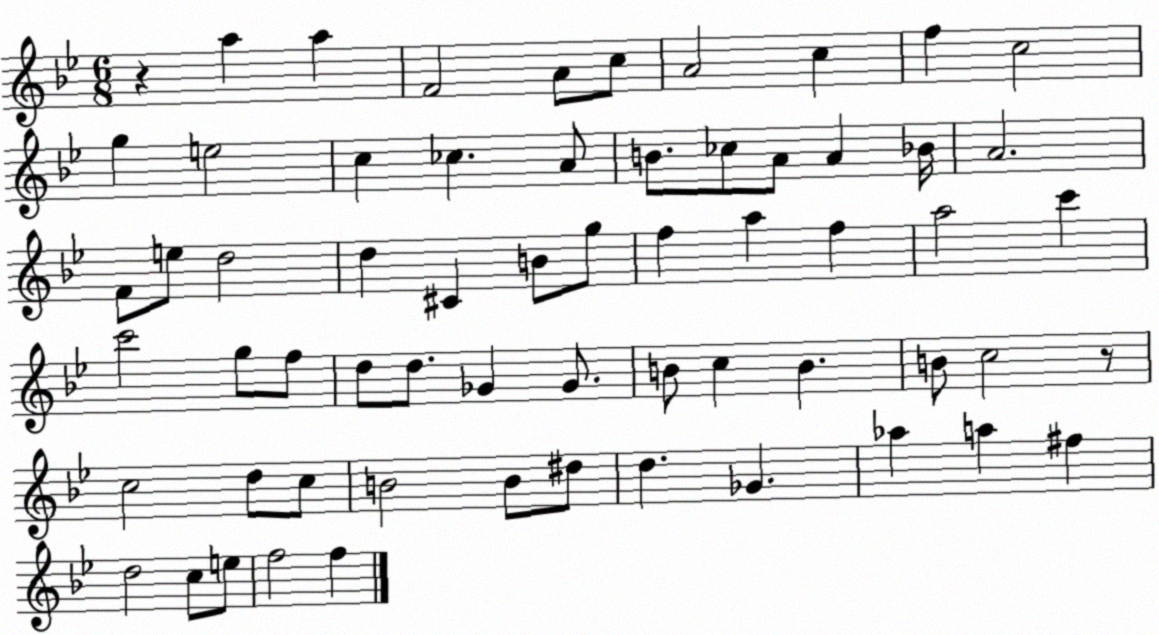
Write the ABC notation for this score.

X:1
T:
M:6/8
L:1/8
K:Bb
z2 a2 a2 | F4 A c | A4 c2 | f2 c4 |
g2 =e4 | c2 _c3 A | =B3/2 _c A A2 _B/2 | A6 |
F =e d4 | d2 ^C2 =B g | f2 a2 f2 | a4 c'2 |
c'4 g f | d d3/2 _G2 _G3/2 | =B c2 =B3 | =B c4 z |
c4 d c | =B4 =B ^d | d3 _G3 | _a2 =a2 ^f2 |
d4 c =e | f4 f2 |]